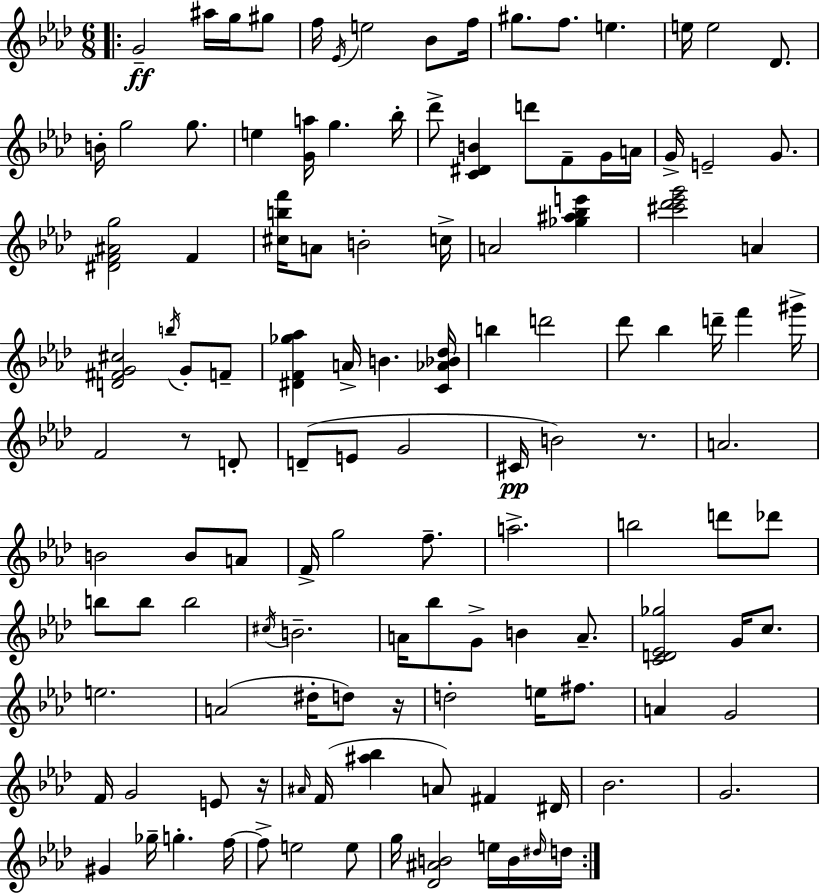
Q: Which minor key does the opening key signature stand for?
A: F minor